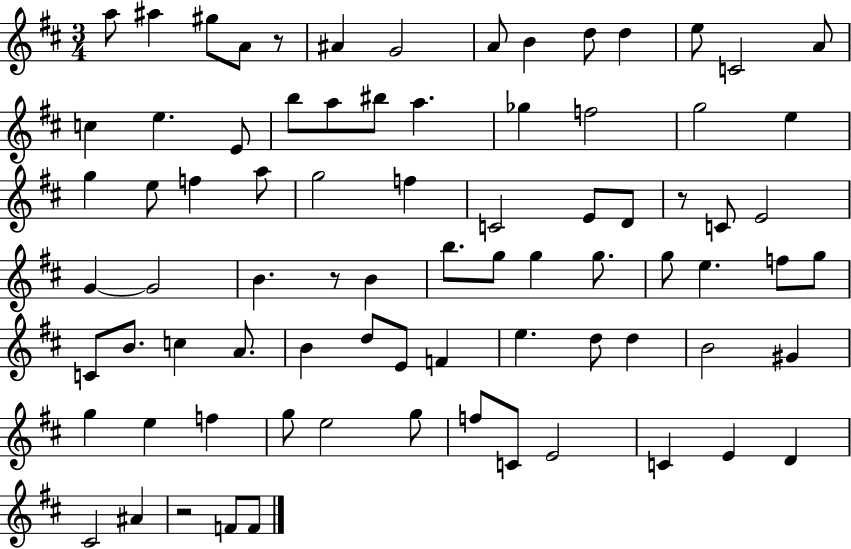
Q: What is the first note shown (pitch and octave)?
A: A5